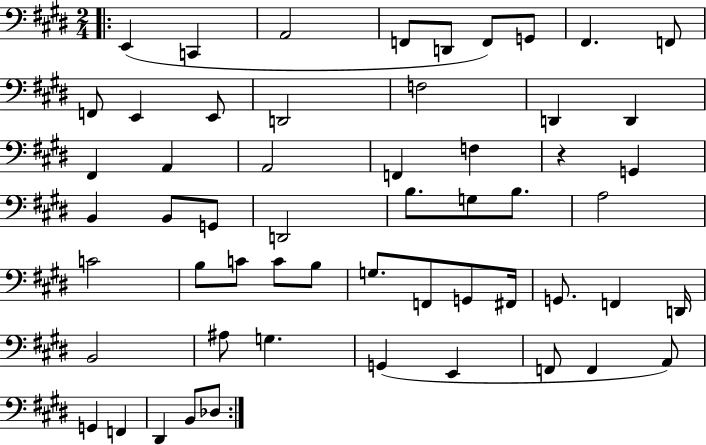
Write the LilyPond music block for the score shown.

{
  \clef bass
  \numericTimeSignature
  \time 2/4
  \key e \major
  \repeat volta 2 { \bar ".|:" e,4( c,4 | a,2 | f,8 d,8 f,8) g,8 | fis,4. f,8 | \break f,8 e,4 e,8 | d,2 | f2 | d,4 d,4 | \break fis,4 a,4 | a,2 | f,4 f4 | r4 g,4 | \break b,4 b,8 g,8 | d,2 | b8. g8 b8. | a2 | \break c'2 | b8 c'8 c'8 b8 | g8. f,8 g,8 fis,16 | g,8. f,4 d,16 | \break b,2 | ais8 g4. | g,4( e,4 | f,8 f,4 a,8) | \break g,4 f,4 | dis,4 b,8 des8 | }
}